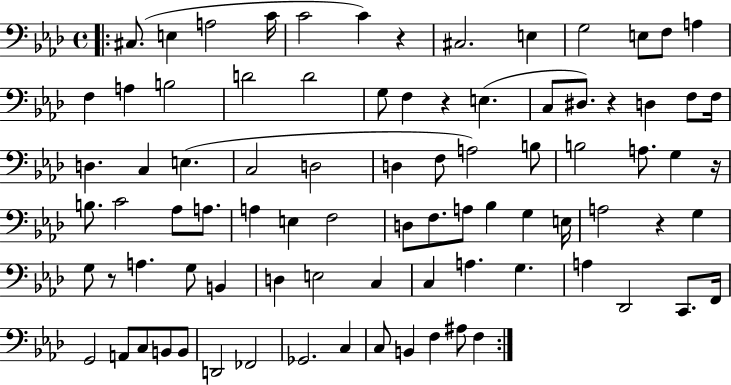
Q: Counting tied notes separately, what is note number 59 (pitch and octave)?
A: C3